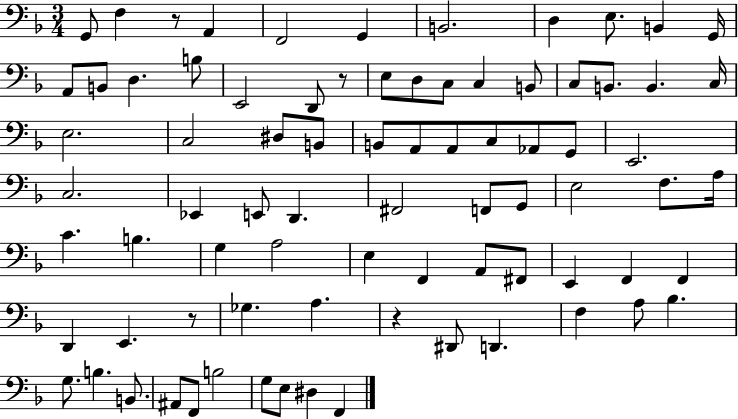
X:1
T:
M:3/4
L:1/8
K:F clef=bass
G,, F,2 z A,,2 | F,,4 G,,2 | =B,,6 | D,2 E,3/2 =B,,2 G,,/2 |
A,, =B,, D,3 =B, | E,,4 D,, z | E, D, C, C,2 =B,, | C, =B,,3/2 =B,,3 C,/2 |
E,6 | C,4 ^D, =B,, | =B,, A,, A,, C, _A,, G,, | E,,6 |
C,6 | _E,,2 =E,, D,,3 | ^F,,4 =F,, G,, | E,4 F,3/2 A,/2 |
C3 =B,3 | G,2 A,4 | E,2 F,,2 A,, ^F,, | E,,2 F,,2 F,,2 |
D,,2 E,,3 z | _G,3 A,3 | z2 ^D,, =D,,3 | F,2 A, B,3 |
G,3/2 =B,3 =B,,3/2 | ^A,, F,, =B,4 | G, E, ^D,2 F,,2 |]